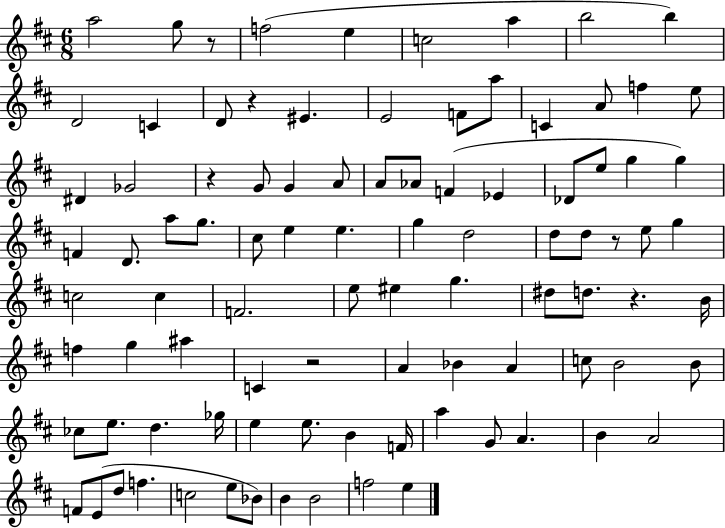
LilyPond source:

{
  \clef treble
  \numericTimeSignature
  \time 6/8
  \key d \major
  a''2 g''8 r8 | f''2( e''4 | c''2 a''4 | b''2 b''4) | \break d'2 c'4 | d'8 r4 eis'4. | e'2 f'8 a''8 | c'4 a'8 f''4 e''8 | \break dis'4 ges'2 | r4 g'8 g'4 a'8 | a'8 aes'8 f'4( ees'4 | des'8 e''8 g''4 g''4) | \break f'4 d'8. a''8 g''8. | cis''8 e''4 e''4. | g''4 d''2 | d''8 d''8 r8 e''8 g''4 | \break c''2 c''4 | f'2. | e''8 eis''4 g''4. | dis''8 d''8. r4. b'16 | \break f''4 g''4 ais''4 | c'4 r2 | a'4 bes'4 a'4 | c''8 b'2 b'8 | \break ces''8 e''8. d''4. ges''16 | e''4 e''8. b'4 f'16 | a''4 g'8 a'4. | b'4 a'2 | \break f'8 e'8( d''8 f''4. | c''2 e''8 bes'8) | b'4 b'2 | f''2 e''4 | \break \bar "|."
}